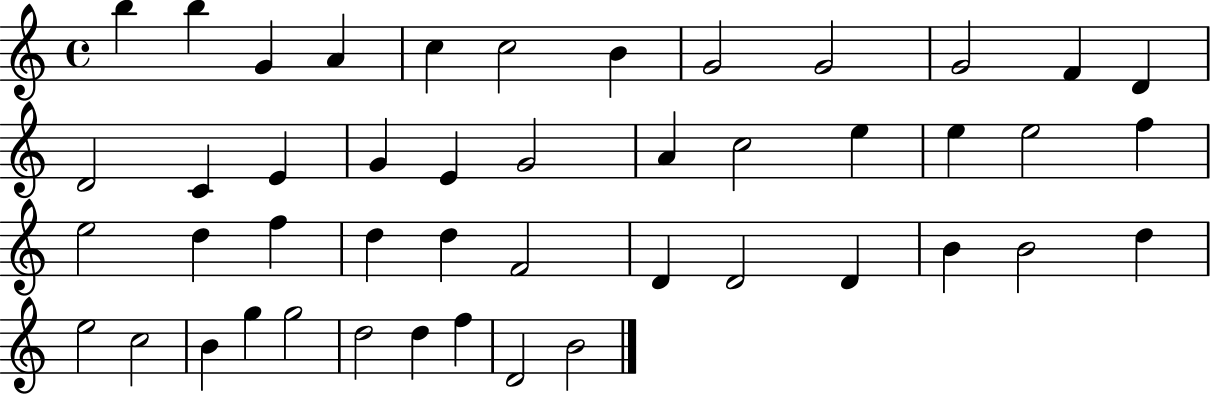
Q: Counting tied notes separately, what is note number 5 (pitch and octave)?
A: C5